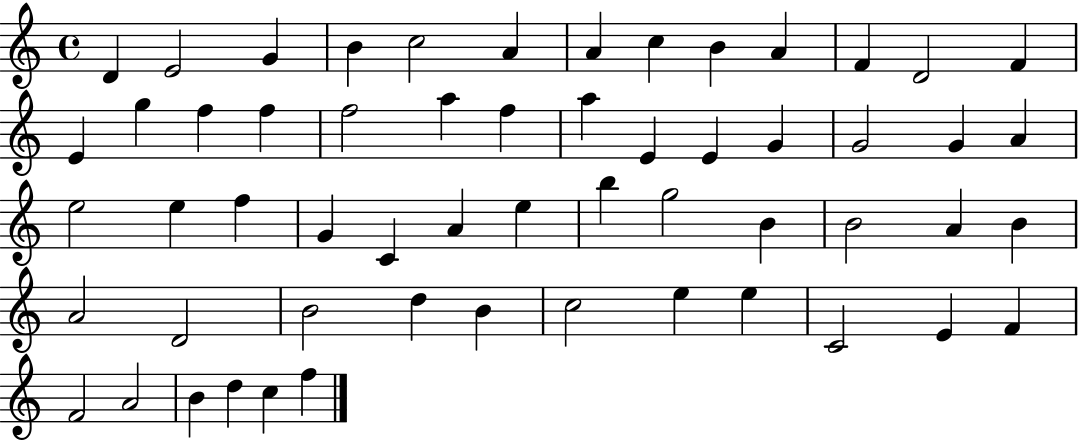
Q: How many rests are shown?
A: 0